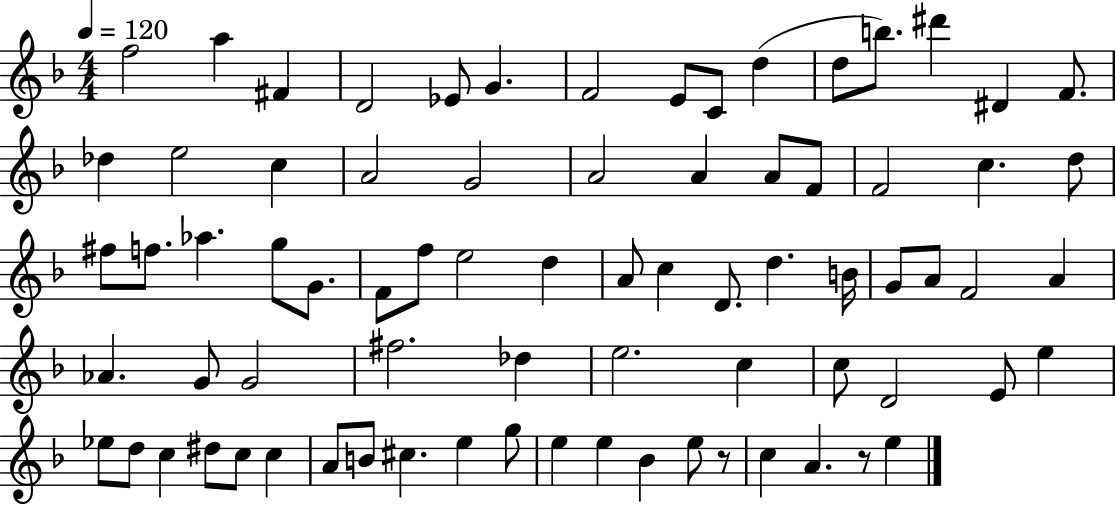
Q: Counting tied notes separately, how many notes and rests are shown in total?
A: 76